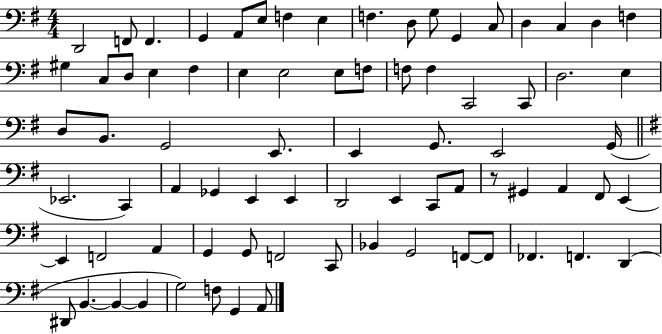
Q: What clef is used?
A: bass